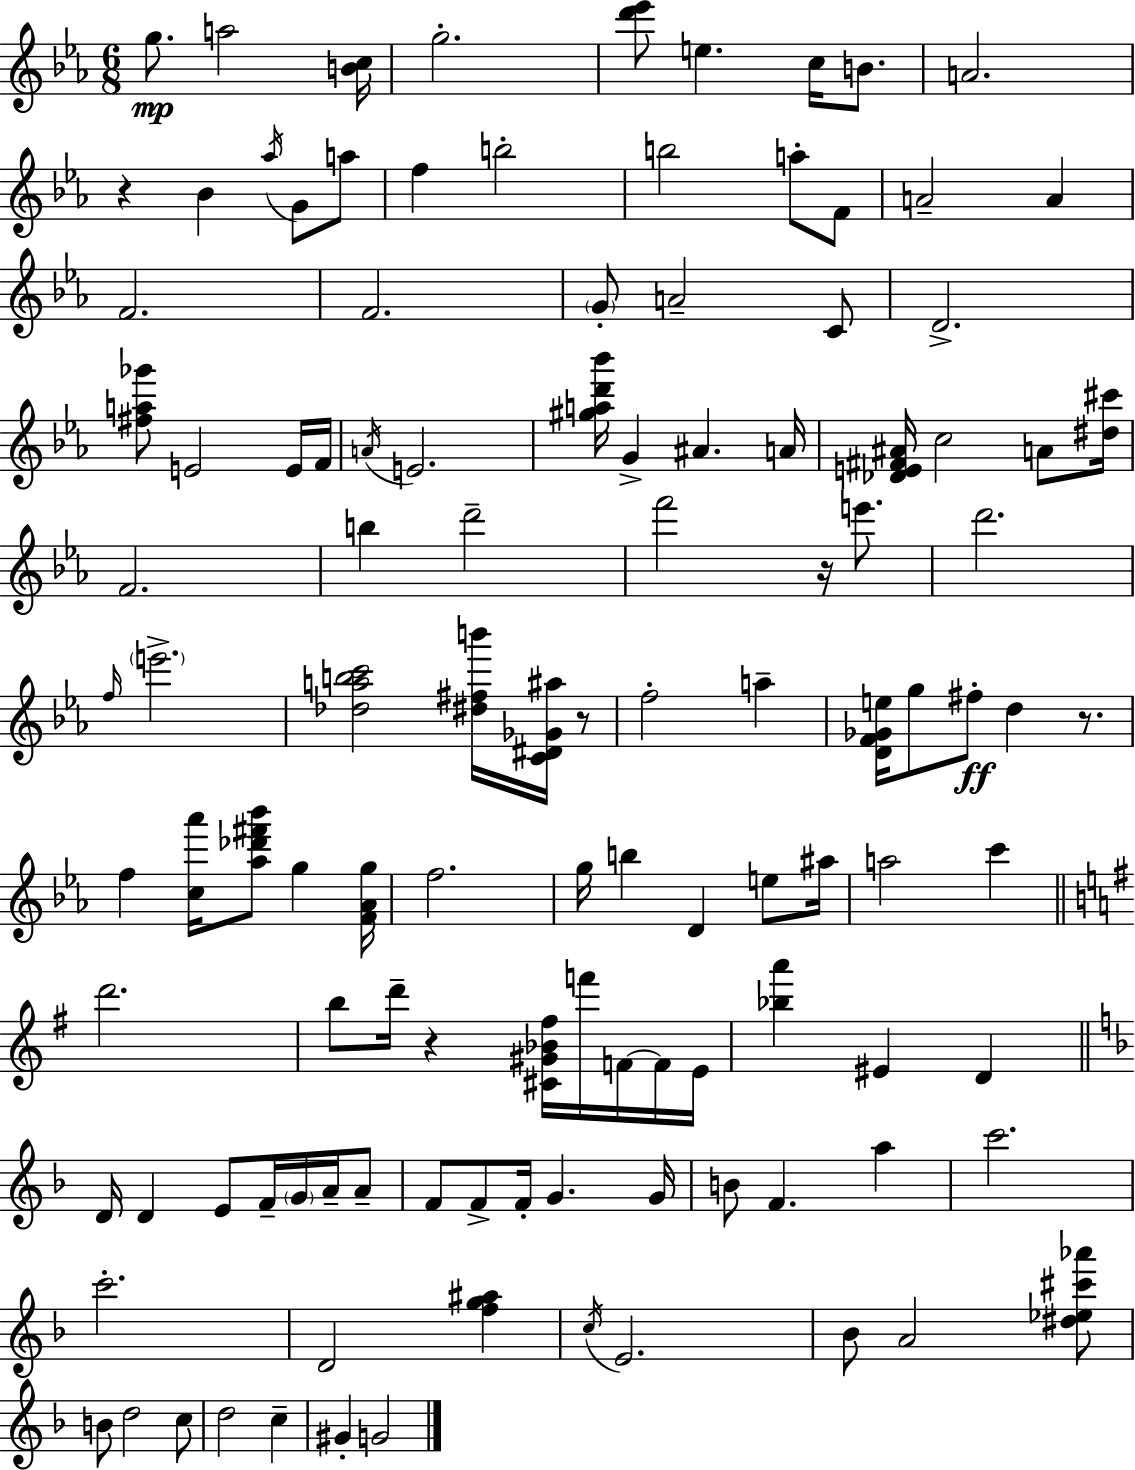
{
  \clef treble
  \numericTimeSignature
  \time 6/8
  \key ees \major
  g''8.\mp a''2 <b' c''>16 | g''2.-. | <d''' ees'''>8 e''4. c''16 b'8. | a'2. | \break r4 bes'4 \acciaccatura { aes''16 } g'8 a''8 | f''4 b''2-. | b''2 a''8-. f'8 | a'2-- a'4 | \break f'2. | f'2. | \parenthesize g'8-. a'2-- c'8 | d'2.-> | \break <fis'' a'' ges'''>8 e'2 e'16 f'16 | \acciaccatura { a'16 } e'2. | <gis'' a'' d''' bes'''>16 g'4-> ais'4. a'16 | <des' e' fis' ais'>16 c''2 a'8 <dis'' cis'''>16 | \break f'2. | b''4 d'''2-- | f'''2 r16 e'''8. | d'''2. | \break \grace { f''16 } \parenthesize e'''2.-> | <des'' a'' b'' c'''>2 <dis'' fis'' b'''>16 <c' dis' ges' ais''>16 r8 | f''2-. a''4-- | <d' f' ges' e''>16 g''8 fis''8-.\ff d''4 r8. | \break f''4 <c'' aes'''>16 <aes'' des''' fis''' bes'''>8 g''4 <f' aes' g''>16 | f''2. | g''16 b''4 d'4 e''8 ais''16 | a''2 c'''4 | \break \bar "||" \break \key g \major d'''2. | b''8 d'''16-- r4 <cis' gis' bes' fis''>16 f'''16 f'16~ f'16 e'16 | <bes'' a'''>4 eis'4 d'4 | \bar "||" \break \key f \major d'16 d'4 e'8 f'16-- \parenthesize g'16 a'16-- a'8-- | f'8 f'8-> f'16-. g'4. g'16 | b'8 f'4. a''4 | c'''2. | \break c'''2.-. | d'2 <f'' g'' ais''>4 | \acciaccatura { c''16 } e'2. | bes'8 a'2 <dis'' ees'' cis''' aes'''>8 | \break b'8 d''2 c''8 | d''2 c''4-- | gis'4-. g'2 | \bar "|."
}